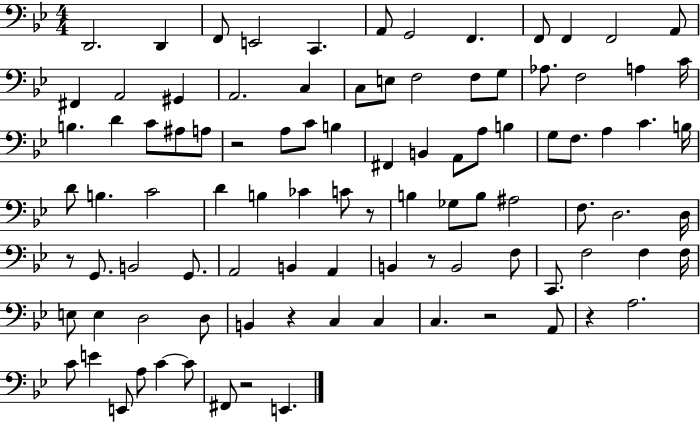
{
  \clef bass
  \numericTimeSignature
  \time 4/4
  \key bes \major
  d,2. d,4 | f,8 e,2 c,4. | a,8 g,2 f,4. | f,8 f,4 f,2 a,8 | \break fis,4 a,2 gis,4 | a,2. c4 | c8 e8 f2 f8 g8 | aes8. f2 a4 c'16 | \break b4. d'4 c'8 ais8 a8 | r2 a8 c'8 b4 | fis,4 b,4 a,8 a8 b4 | g8 f8. a4 c'4. b16 | \break d'8 b4. c'2 | d'4 b4 ces'4 c'8 r8 | b4 ges8 b8 ais2 | f8. d2. d16 | \break r8 g,8. b,2 g,8. | a,2 b,4 a,4 | b,4 r8 b,2 f8 | c,8. f2 f4 f16 | \break e8 e4 d2 d8 | b,4 r4 c4 c4 | c4. r2 a,8 | r4 a2. | \break c'8 e'4 e,8 a8 c'4~ c'8 | fis,8 r2 e,4. | \bar "|."
}